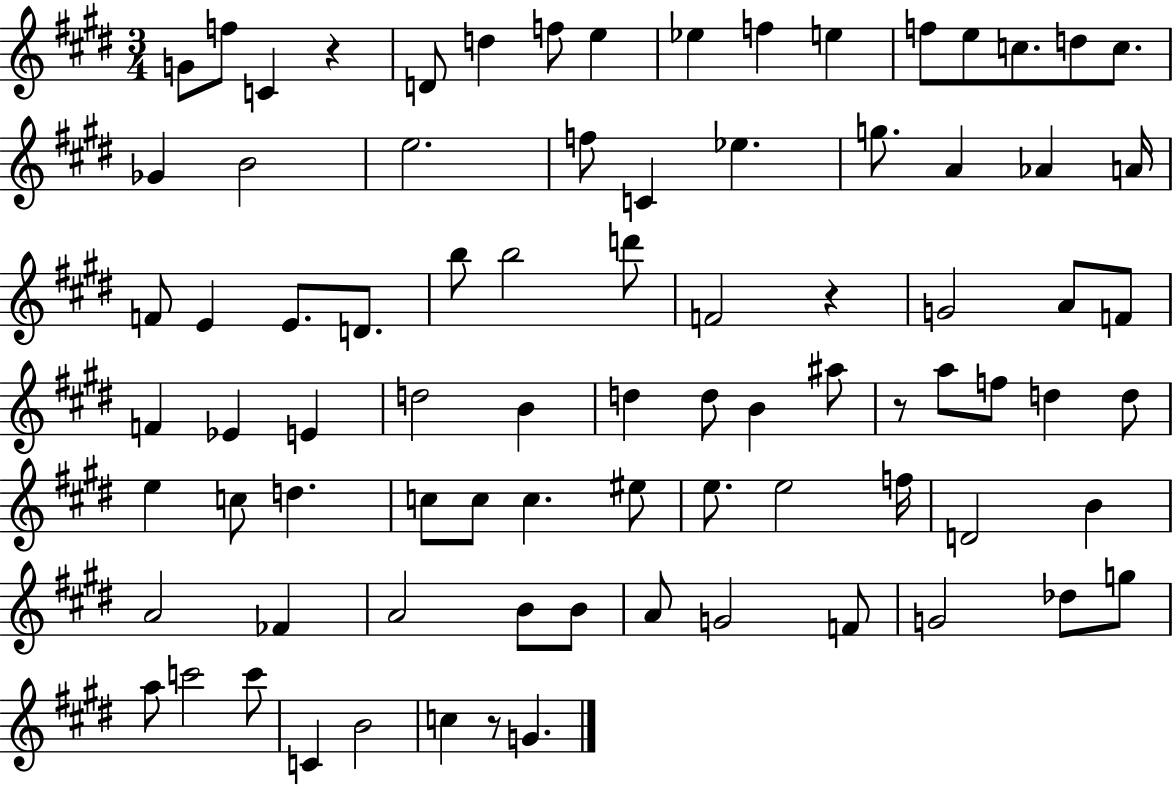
G4/e F5/e C4/q R/q D4/e D5/q F5/e E5/q Eb5/q F5/q E5/q F5/e E5/e C5/e. D5/e C5/e. Gb4/q B4/h E5/h. F5/e C4/q Eb5/q. G5/e. A4/q Ab4/q A4/s F4/e E4/q E4/e. D4/e. B5/e B5/h D6/e F4/h R/q G4/h A4/e F4/e F4/q Eb4/q E4/q D5/h B4/q D5/q D5/e B4/q A#5/e R/e A5/e F5/e D5/q D5/e E5/q C5/e D5/q. C5/e C5/e C5/q. E#5/e E5/e. E5/h F5/s D4/h B4/q A4/h Fb4/q A4/h B4/e B4/e A4/e G4/h F4/e G4/h Db5/e G5/e A5/e C6/h C6/e C4/q B4/h C5/q R/e G4/q.